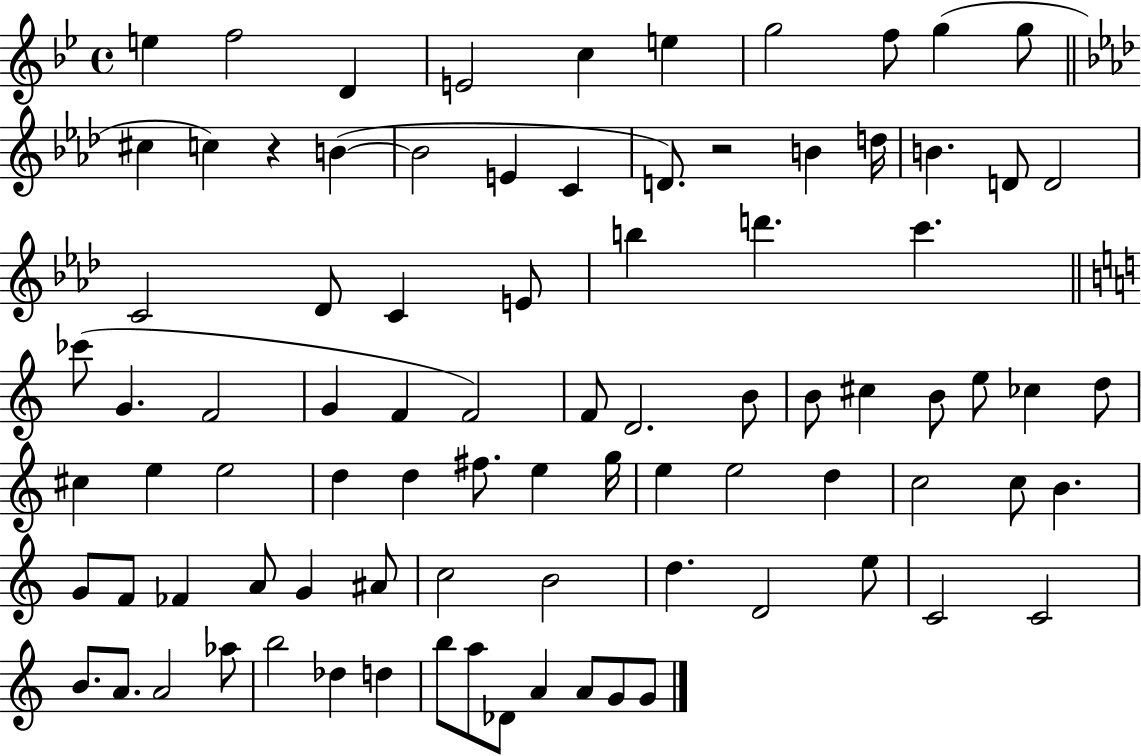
{
  \clef treble
  \time 4/4
  \defaultTimeSignature
  \key bes \major
  e''4 f''2 d'4 | e'2 c''4 e''4 | g''2 f''8 g''4( g''8 | \bar "||" \break \key aes \major cis''4 c''4) r4 b'4~( | b'2 e'4 c'4 | d'8.) r2 b'4 d''16 | b'4. d'8 d'2 | \break c'2 des'8 c'4 e'8 | b''4 d'''4. c'''4. | \bar "||" \break \key c \major ces'''8( g'4. f'2 | g'4 f'4 f'2) | f'8 d'2. b'8 | b'8 cis''4 b'8 e''8 ces''4 d''8 | \break cis''4 e''4 e''2 | d''4 d''4 fis''8. e''4 g''16 | e''4 e''2 d''4 | c''2 c''8 b'4. | \break g'8 f'8 fes'4 a'8 g'4 ais'8 | c''2 b'2 | d''4. d'2 e''8 | c'2 c'2 | \break b'8. a'8. a'2 aes''8 | b''2 des''4 d''4 | b''8 a''8 des'8 a'4 a'8 g'8 g'8 | \bar "|."
}